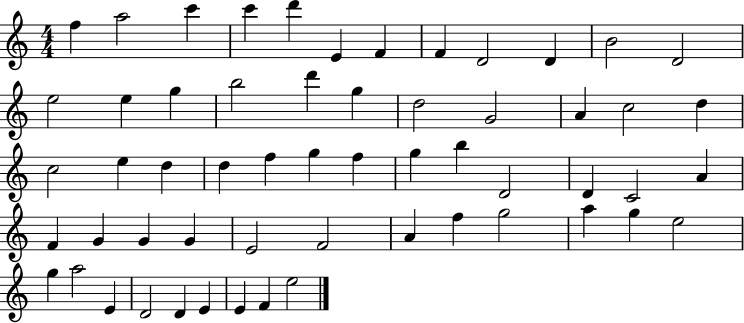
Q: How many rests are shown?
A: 0